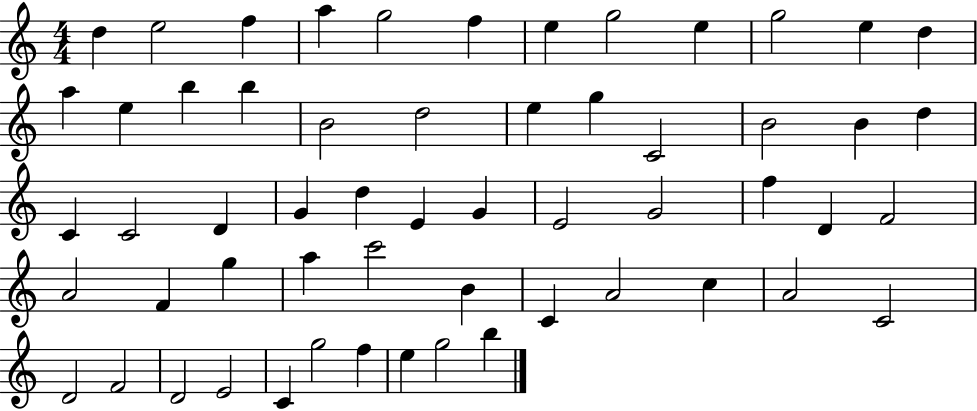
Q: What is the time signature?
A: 4/4